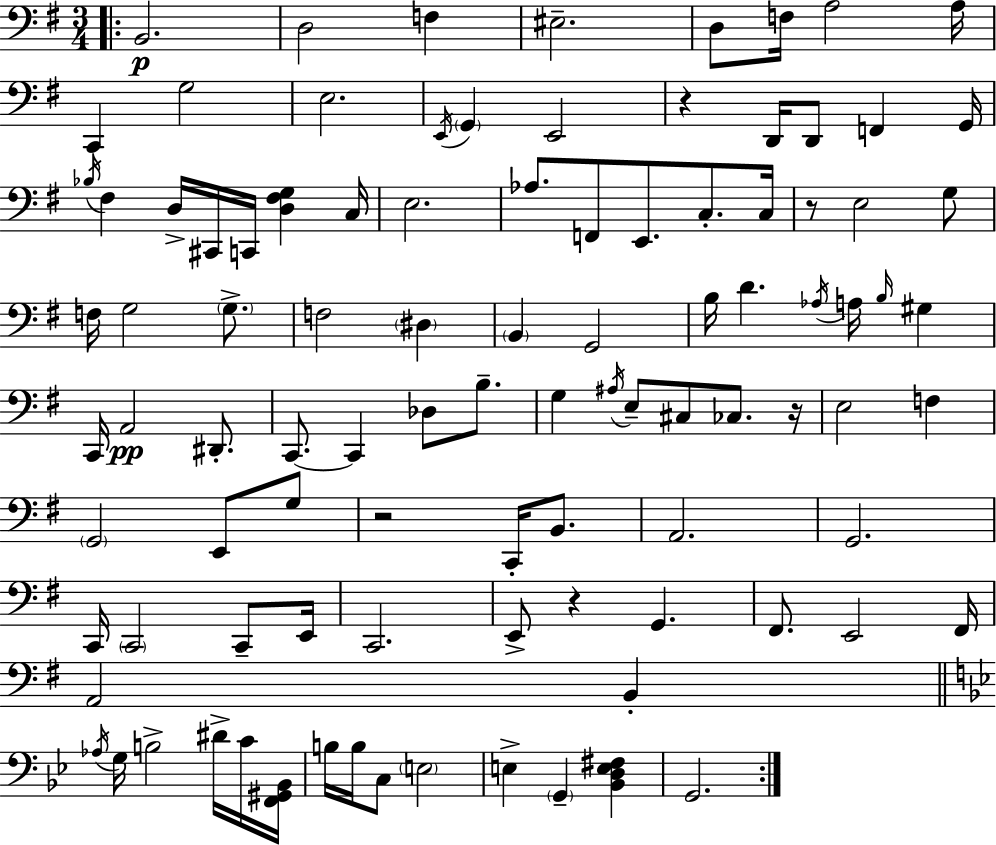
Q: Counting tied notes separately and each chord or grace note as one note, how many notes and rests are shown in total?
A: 98